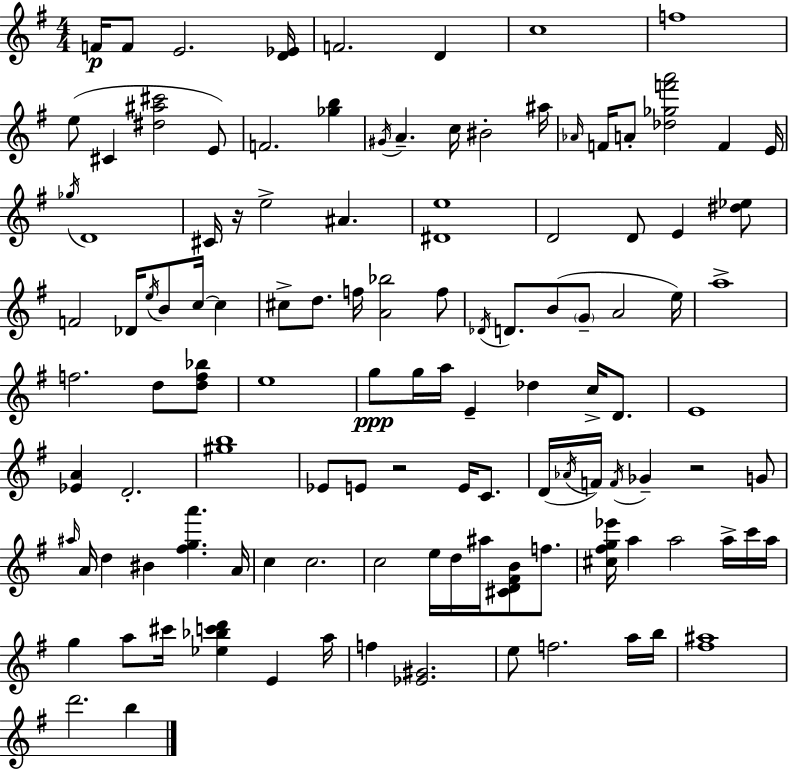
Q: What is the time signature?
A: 4/4